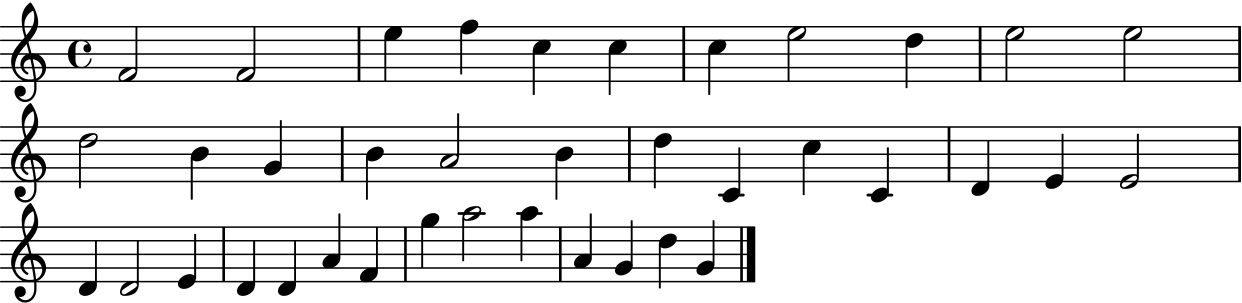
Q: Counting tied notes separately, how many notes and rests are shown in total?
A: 38